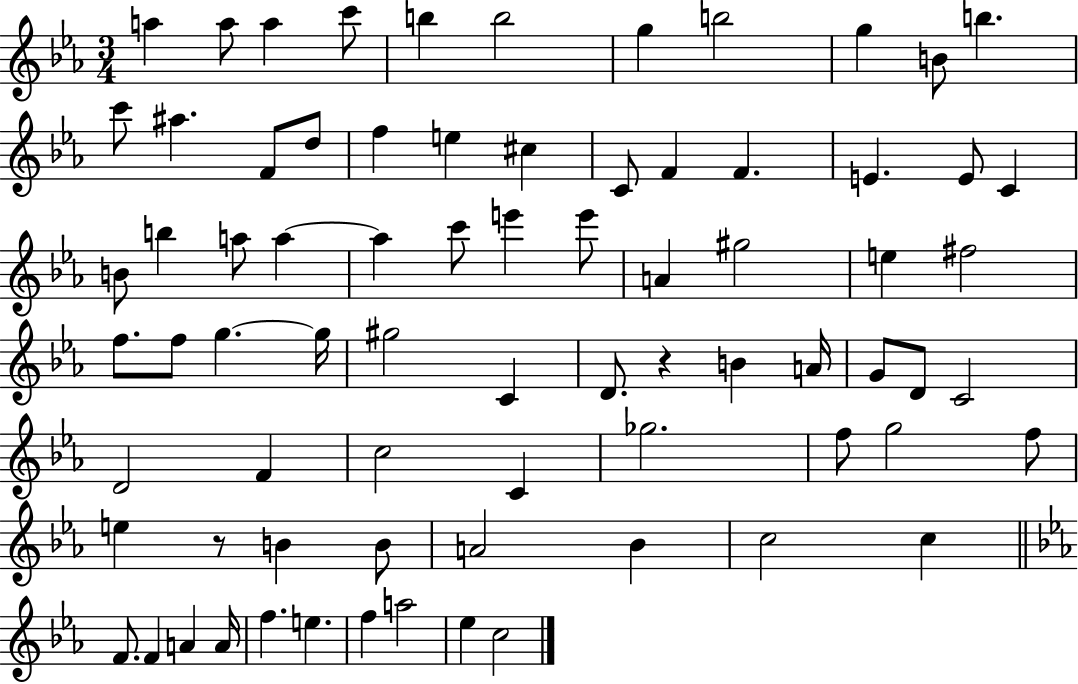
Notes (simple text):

A5/q A5/e A5/q C6/e B5/q B5/h G5/q B5/h G5/q B4/e B5/q. C6/e A#5/q. F4/e D5/e F5/q E5/q C#5/q C4/e F4/q F4/q. E4/q. E4/e C4/q B4/e B5/q A5/e A5/q A5/q C6/e E6/q E6/e A4/q G#5/h E5/q F#5/h F5/e. F5/e G5/q. G5/s G#5/h C4/q D4/e. R/q B4/q A4/s G4/e D4/e C4/h D4/h F4/q C5/h C4/q Gb5/h. F5/e G5/h F5/e E5/q R/e B4/q B4/e A4/h Bb4/q C5/h C5/q F4/e. F4/q A4/q A4/s F5/q. E5/q. F5/q A5/h Eb5/q C5/h